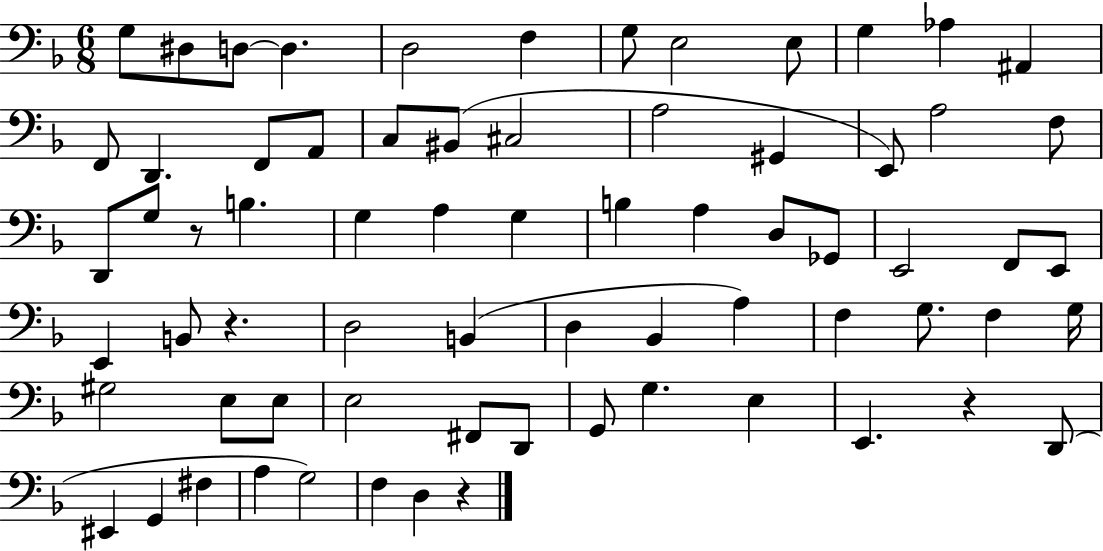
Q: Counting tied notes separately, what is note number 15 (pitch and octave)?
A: F2